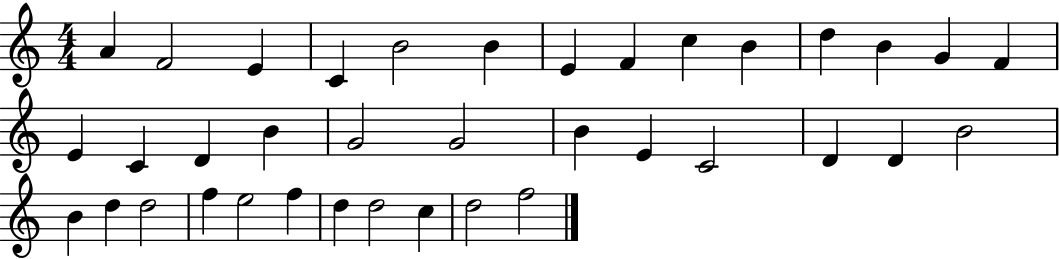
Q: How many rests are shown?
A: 0